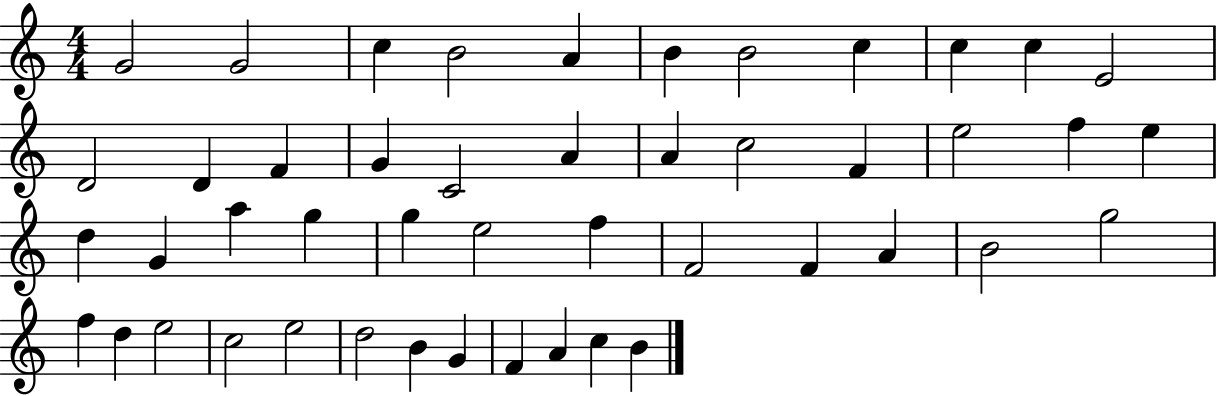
G4/h G4/h C5/q B4/h A4/q B4/q B4/h C5/q C5/q C5/q E4/h D4/h D4/q F4/q G4/q C4/h A4/q A4/q C5/h F4/q E5/h F5/q E5/q D5/q G4/q A5/q G5/q G5/q E5/h F5/q F4/h F4/q A4/q B4/h G5/h F5/q D5/q E5/h C5/h E5/h D5/h B4/q G4/q F4/q A4/q C5/q B4/q